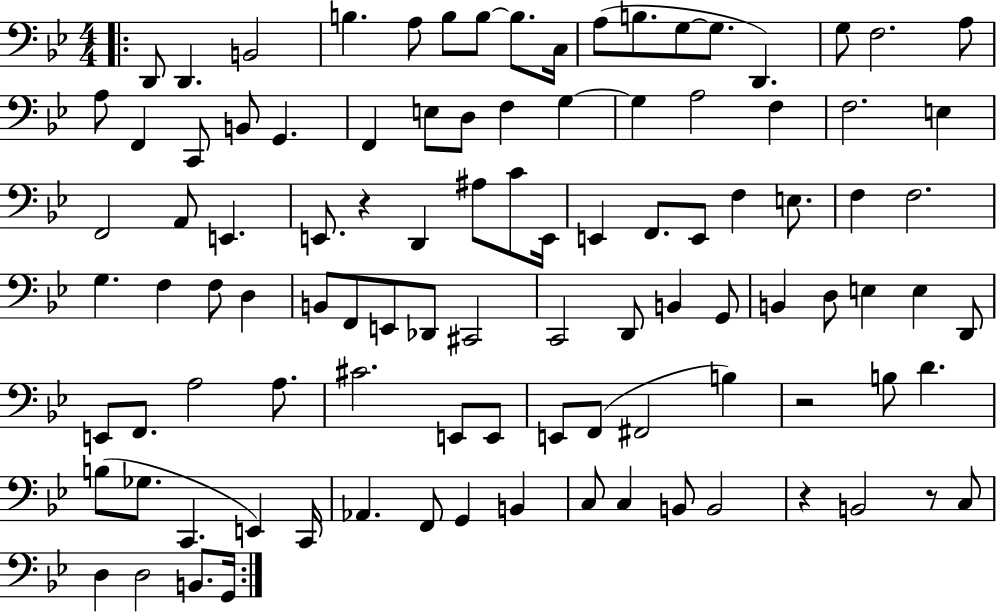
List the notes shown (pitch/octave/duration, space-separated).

D2/e D2/q. B2/h B3/q. A3/e B3/e B3/e B3/e. C3/s A3/e B3/e. G3/e G3/e. D2/q. G3/e F3/h. A3/e A3/e F2/q C2/e B2/e G2/q. F2/q E3/e D3/e F3/q G3/q G3/q A3/h F3/q F3/h. E3/q F2/h A2/e E2/q. E2/e. R/q D2/q A#3/e C4/e E2/s E2/q F2/e. E2/e F3/q E3/e. F3/q F3/h. G3/q. F3/q F3/e D3/q B2/e F2/e E2/e Db2/e C#2/h C2/h D2/e B2/q G2/e B2/q D3/e E3/q E3/q D2/e E2/e F2/e. A3/h A3/e. C#4/h. E2/e E2/e E2/e F2/e F#2/h B3/q R/h B3/e D4/q. B3/e Gb3/e. C2/q. E2/q C2/s Ab2/q. F2/e G2/q B2/q C3/e C3/q B2/e B2/h R/q B2/h R/e C3/e D3/q D3/h B2/e. G2/s